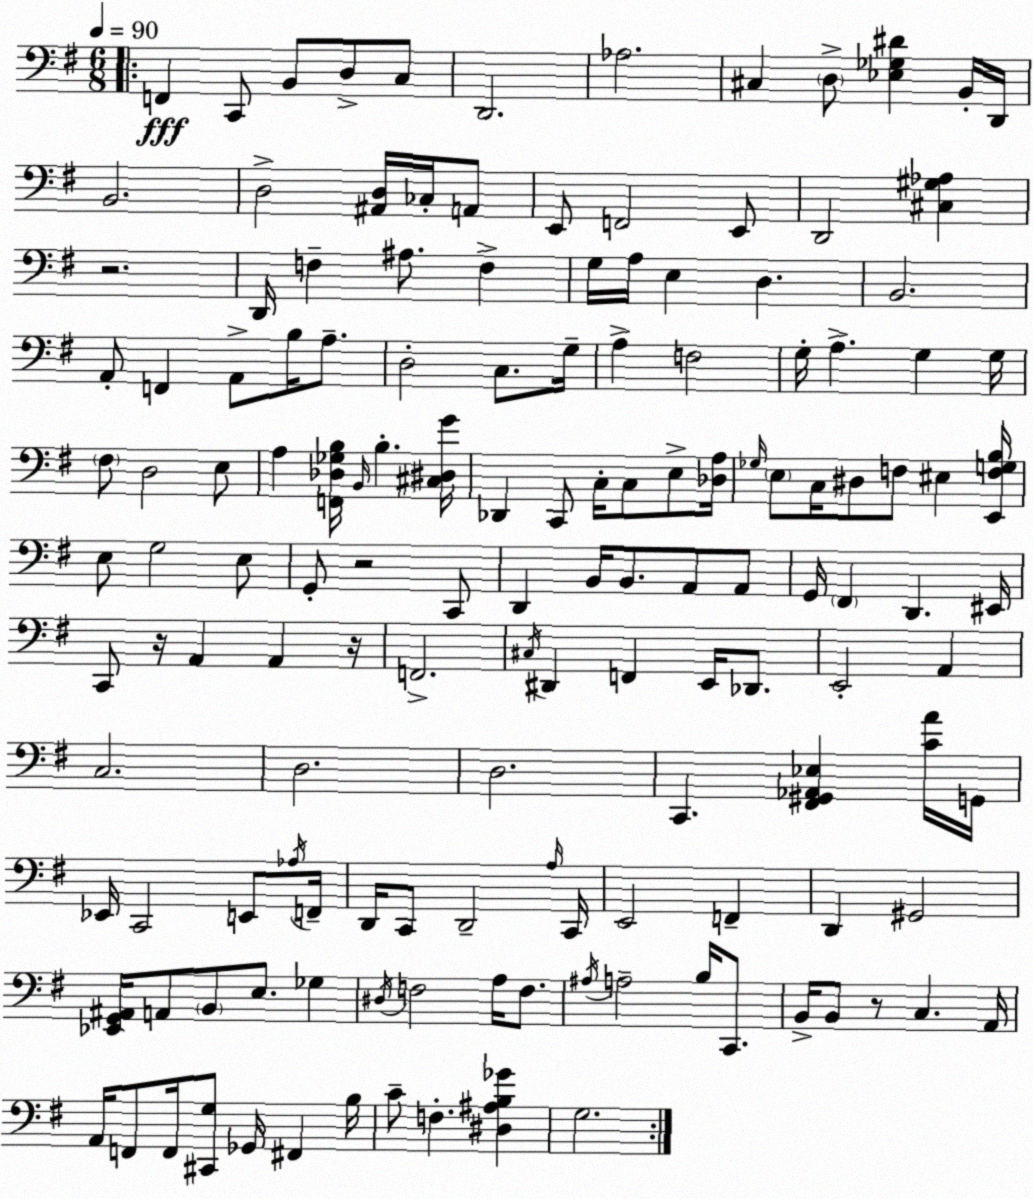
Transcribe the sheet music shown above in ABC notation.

X:1
T:
M:6/8
L:1/8
Q:1/4=90
K:Em clef=bass
|: !fff!=F,,2 C,, B,, !accent!D, C, | D,,6 | _A,6 | ^C,2 !accent!D, [_E,_G,^D]2 .B,,/2 =D,,/2 |
B,,6 | !accent!D,4 [^A,,D,]/2 ._C,/2 =A,, | E,, =F,,4 E,, | D,,4 [^C,^G,_A,]2 |
z6 | D,,/2 !tenuto!=F,2 ^A,3/2 !accent!=F,2 | G,/2 A,/2 E,2 D,3 | B,,6 |
.A,, =F,,2 !accent!A,, B,/2 !tenuto!A,3/2 | .D,4 C,3/2 !tenuto!G,/2 | !accent!A,2 =F,4 | .G,/2 !accent!A,3 G,2 G,/2 |
F, D,4 E, | A,2 [=F,,_D,_G,B,]/2 {B,,/2} .B,3 [^C,^D,=G]/2 | _D,,2 C,, .C,/2 C, !accent!E, [_D,A,]/2 | {_G,/2} E, C,/2 ^D, =F, ^E,2 [=E,,=F,=G,B,]/2 |
E, G,4 E, | .G,, z4 C,, | D,,2 B,,/2 B,,3/2 A,, A,, | G,,/2 F,,2 D,,3 ^E,,/2 |
C,, z/2 A,,2 A,,2 z/2 | !accent!=F,,6 | {/^C,/2} ^D,,2 =F,,2 E,,/2 _D,,3/2 | .E,,4 A,,2 |
C,6 | D,6 | D,6 | C,,3 [F,,^G,,_A,,_E,]2 [C=A]/2 =G,,/2 |
_E,,/2 C,,4 =E,, {/_A,/2} !tenuto!=F,,/2 | D,,/2 C,, !tenuto!D,,4 {A,/2} C,,/2 | E,,4 !tenuto!=F,,2 | D,,2 ^G,,4 |
[_E,,G,,^A,,]/2 =A,, B,, =E,3/2 _G,2 | {/^D,/2} =F,4 A,/2 =F,3/2 | {/^A,/2} !tenuto!=A,4 B,/2 C,,3/2 | !accent!B,,/2 B,, z C,3 A,,/2 |
A,,/2 =F,, =F,,/2 [^C,,G,] _G,,/2 ^F,,2 B,/2 | !tenuto!C .=F,3 [^D,^A,B,_G]2 | G,6 :|